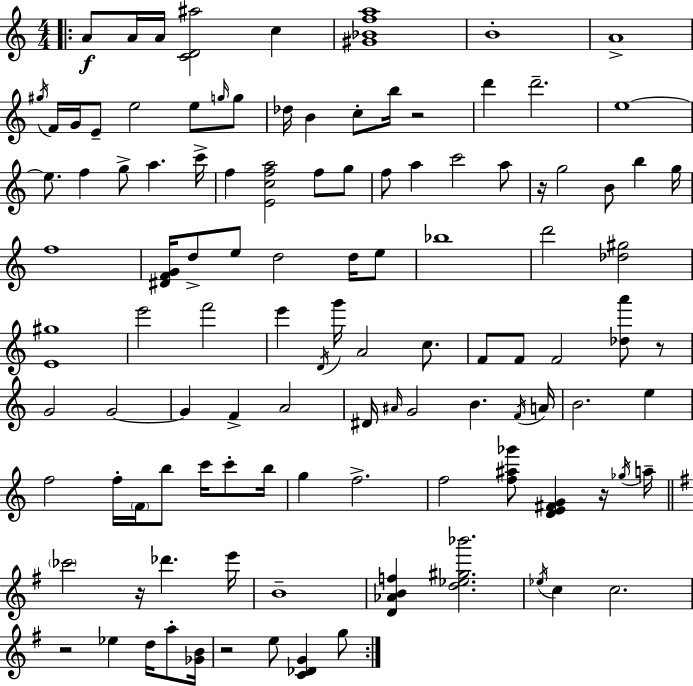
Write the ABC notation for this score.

X:1
T:
M:4/4
L:1/8
K:C
|: !f!A A/2 A/2 [CD^a]4 c2 | [^G_Bfa]8 | .B8 | !accent!A8 |
{/^g/2} F/2 =G/2 !tenuto!E e4 e {=g/2} =g | _d/2 B2 .c b/2 z4 | d'2 !tenuto!d'6 | e8- |
e3/2 f2 !accent!g a3 !accent!c'/2 | f2 [Ecfa]4 f g | f a2 c'4 a | z/2 g4 B b2 g/2 |
f8 | [^DFG]/2 !accent!=d e =d4 =d/2 e | _b8 | d'4 [_d^g]4 |
[E^g]8 | e'4 f'4 | e'2 {/D/2} g'/2 A4 c3/2 | F F F4 [_da'] z |
G4 G4- | G2 !accent!F2 A4 | ^D/2 {^A/2} G4 B3 {/F/2} =A/2 | B6 e2 |
f4 .f/2 F/2 b c'/2 .c' b/2 | g2 !accent!f6 | f4 [f^a_g'] [DE^F=G]2 z/2 {/_g/2} !tenuto!=a/2 ||
K:G
_c'4 z/2 _d'3 e'/2 | !tenuto!B8 | [D_AB=f]2 [d_e^g_b']6 | {/_e/2} c2 c6 |
z4 _e2 d/2 .a [_GB]/2 | z4 e [C_DG]2 g :|